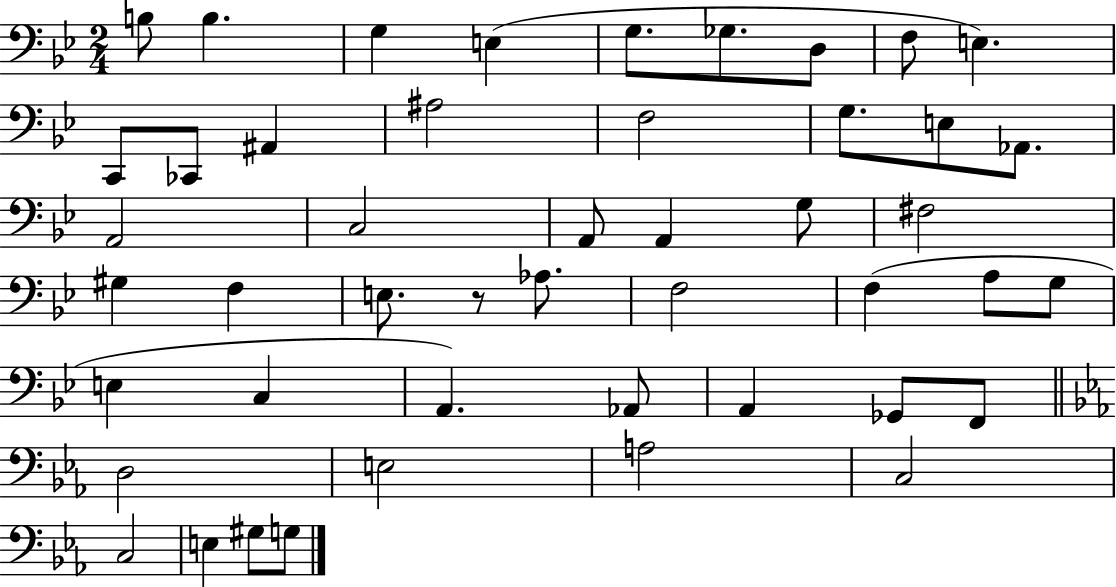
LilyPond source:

{
  \clef bass
  \numericTimeSignature
  \time 2/4
  \key bes \major
  b8 b4. | g4 e4( | g8. ges8. d8 | f8 e4.) | \break c,8 ces,8 ais,4 | ais2 | f2 | g8. e8 aes,8. | \break a,2 | c2 | a,8 a,4 g8 | fis2 | \break gis4 f4 | e8. r8 aes8. | f2 | f4( a8 g8 | \break e4 c4 | a,4.) aes,8 | a,4 ges,8 f,8 | \bar "||" \break \key ees \major d2 | e2 | a2 | c2 | \break c2 | e4 gis8 g8 | \bar "|."
}